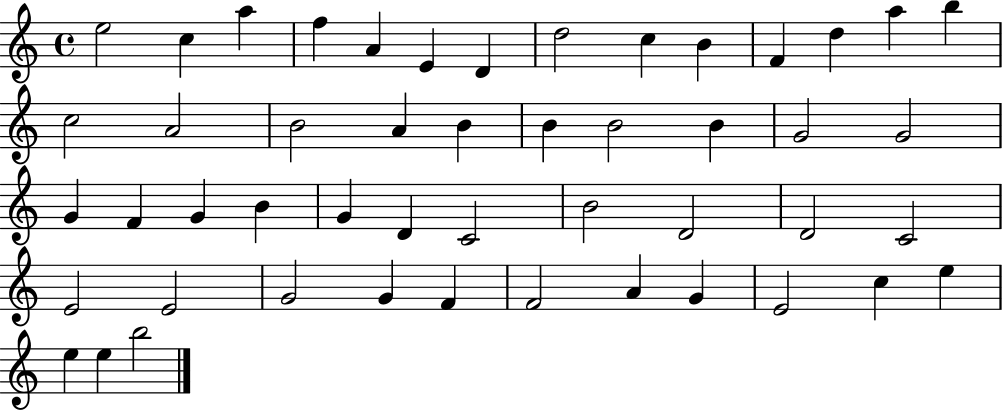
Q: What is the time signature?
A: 4/4